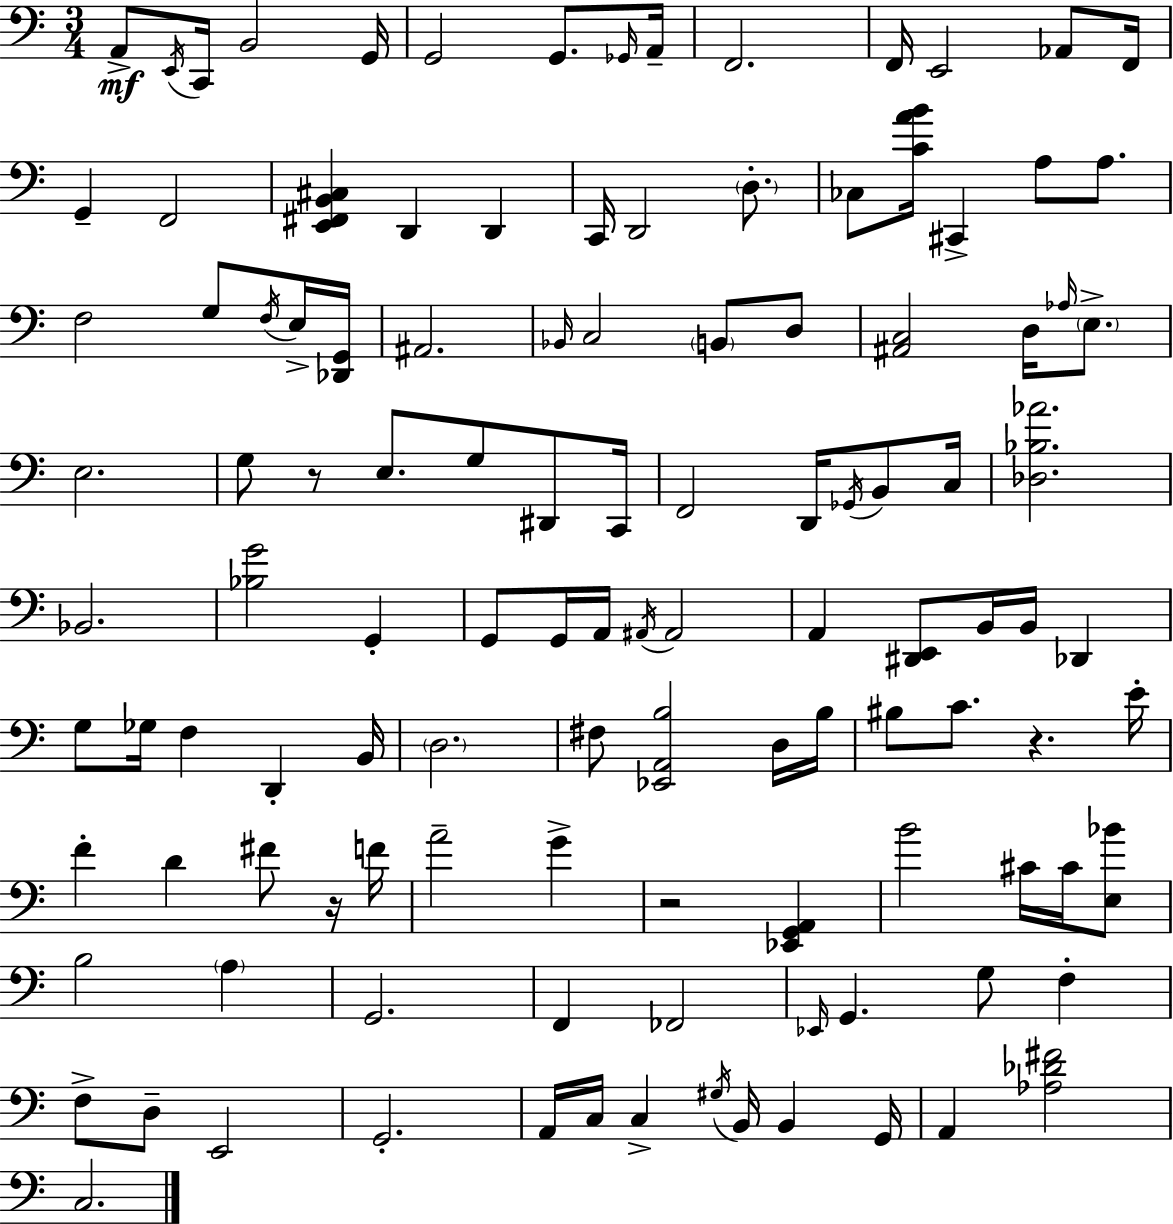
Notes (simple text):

A2/e {E2/s} C2/s B2/h G2/s G2/h G2/e. {Gb2/s} A2/s F2/h. F2/s E2/h Ab2/e F2/s G2/q F2/h [E2,F#2,B2,C#3]/q D2/q D2/q C2/s D2/h D3/e. Cb3/e [C4,A4,B4]/s C#2/q A3/e A3/e. F3/h G3/e {F3/s} E3/s [Db2,G2]/s A#2/h. {Bb2/s} C3/h B2/e D3/e [A#2,C3]/h D3/s {Ab3/s} E3/e. E3/h. G3/e R/e E3/e. G3/e D#2/e C2/s F2/h D2/s {Gb2/s} B2/e C3/s [Db3,Bb3,Ab4]/h. Bb2/h. [Bb3,G4]/h G2/q G2/e G2/s A2/s {A#2/s} A#2/h A2/q [D#2,E2]/e B2/s B2/s Db2/q G3/e Gb3/s F3/q D2/q B2/s D3/h. F#3/e [Eb2,A2,B3]/h D3/s B3/s B#3/e C4/e. R/q. E4/s F4/q D4/q F#4/e R/s F4/s A4/h G4/q R/h [Eb2,G2,A2]/q B4/h C#4/s C#4/s [E3,Bb4]/e B3/h A3/q G2/h. F2/q Fb2/h {Eb2/s} G2/q. G3/e F3/q F3/e D3/e E2/h G2/h. A2/s C3/s C3/q {G#3/s} B2/s B2/q G2/s A2/q [Ab3,Db4,F#4]/h C3/h.